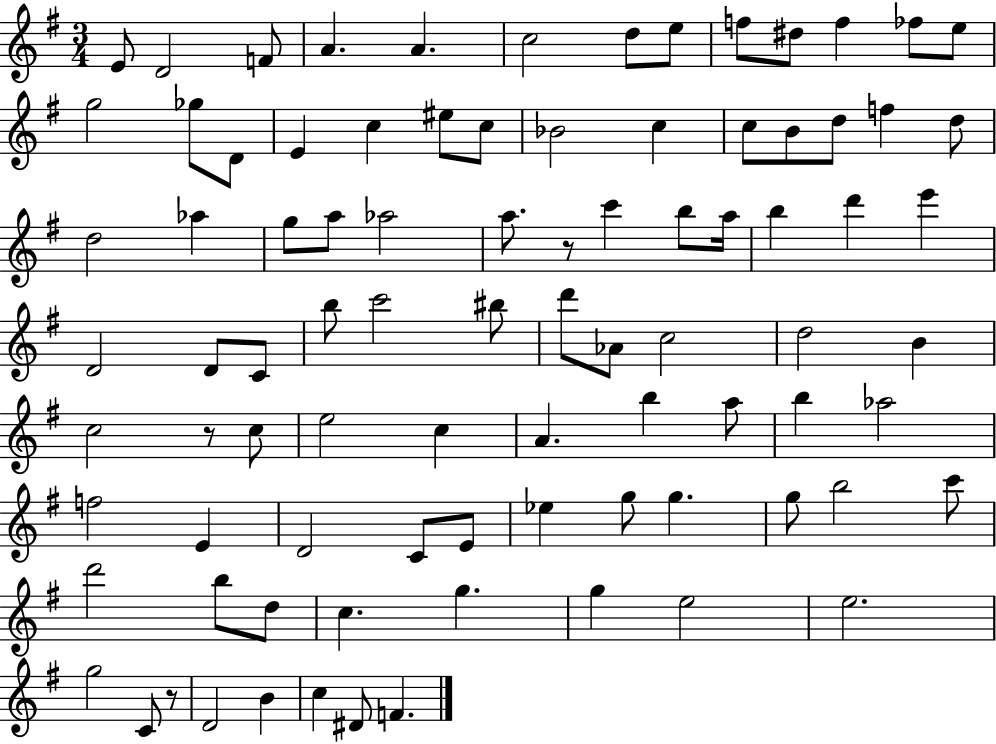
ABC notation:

X:1
T:
M:3/4
L:1/8
K:G
E D4 =F | A3 A3 | c4 d e | =f ^d =f2 _f e |
g4 _g D | E2 c2 ^e c | _B4 c2 | c B d =f2 d |
d4 _a2 | g a _a4 | a3/2 z c'2 b a/2 | b2 d'2 e'2 |
D4 D C | b c'4 ^b | d' _A c4 | d4 B2 |
c4 z c | e4 c2 | A3 b2 a | b2 _a4 |
=f4 E2 | D4 C E | _e2 g g3 | g b4 c' |
d'4 b d | c3 g3 | g2 e4 | e6 |
g4 C z | D4 B2 | c2 ^D =F3 |]